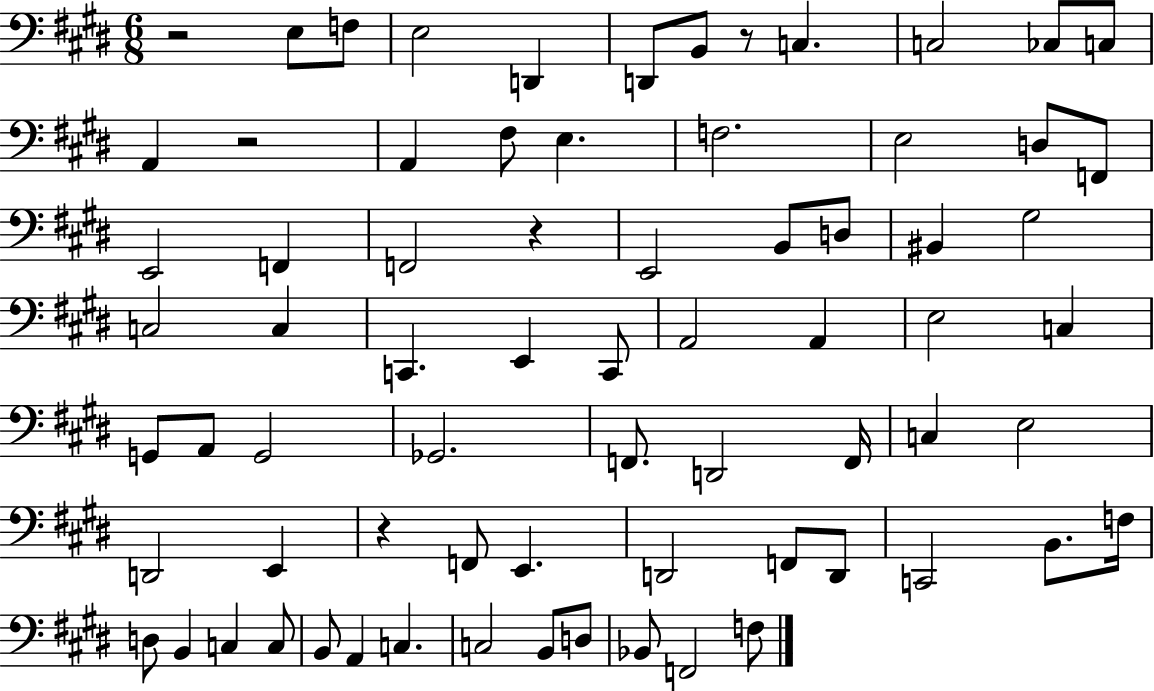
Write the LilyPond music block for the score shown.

{
  \clef bass
  \numericTimeSignature
  \time 6/8
  \key e \major
  r2 e8 f8 | e2 d,4 | d,8 b,8 r8 c4. | c2 ces8 c8 | \break a,4 r2 | a,4 fis8 e4. | f2. | e2 d8 f,8 | \break e,2 f,4 | f,2 r4 | e,2 b,8 d8 | bis,4 gis2 | \break c2 c4 | c,4. e,4 c,8 | a,2 a,4 | e2 c4 | \break g,8 a,8 g,2 | ges,2. | f,8. d,2 f,16 | c4 e2 | \break d,2 e,4 | r4 f,8 e,4. | d,2 f,8 d,8 | c,2 b,8. f16 | \break d8 b,4 c4 c8 | b,8 a,4 c4. | c2 b,8 d8 | bes,8 f,2 f8 | \break \bar "|."
}